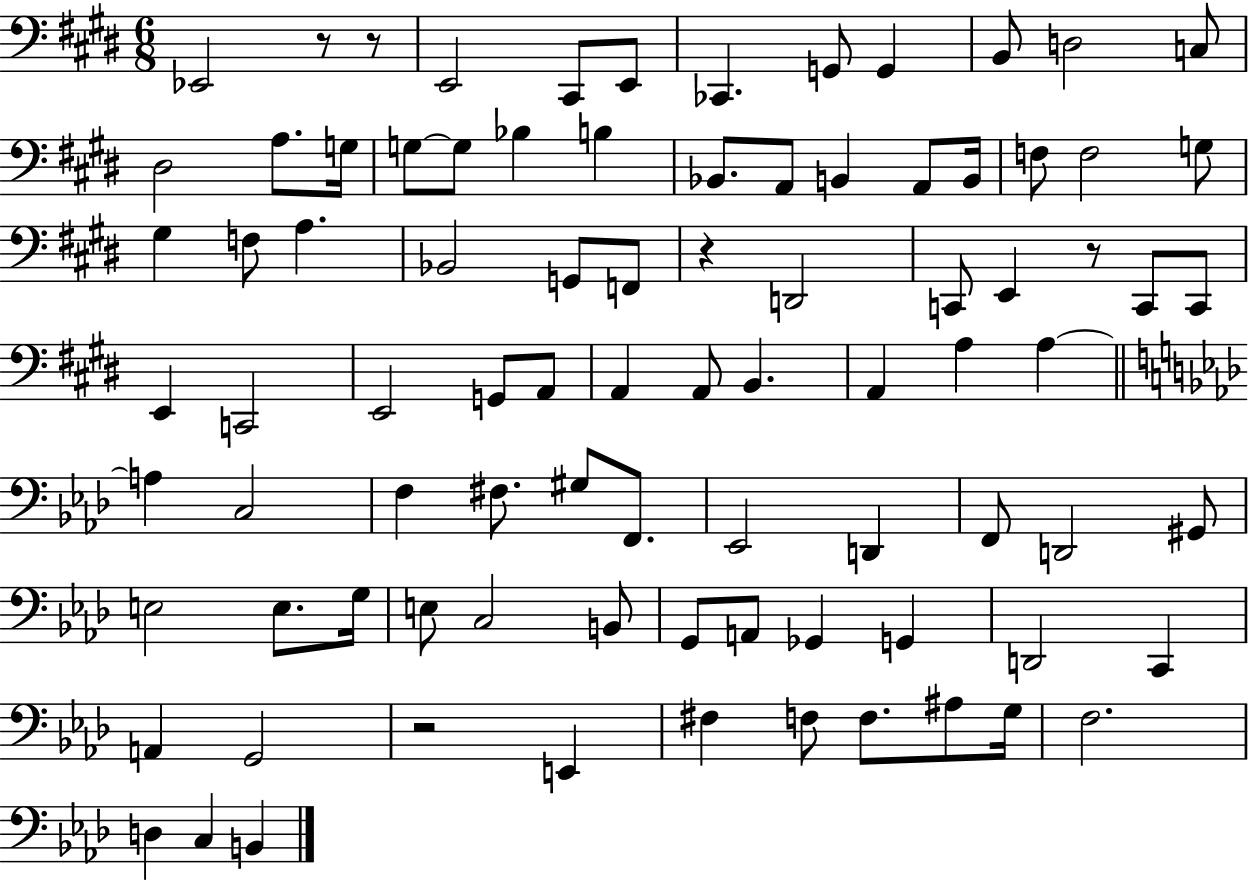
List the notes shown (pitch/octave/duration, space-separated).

Eb2/h R/e R/e E2/h C#2/e E2/e Cb2/q. G2/e G2/q B2/e D3/h C3/e D#3/h A3/e. G3/s G3/e G3/e Bb3/q B3/q Bb2/e. A2/e B2/q A2/e B2/s F3/e F3/h G3/e G#3/q F3/e A3/q. Bb2/h G2/e F2/e R/q D2/h C2/e E2/q R/e C2/e C2/e E2/q C2/h E2/h G2/e A2/e A2/q A2/e B2/q. A2/q A3/q A3/q A3/q C3/h F3/q F#3/e. G#3/e F2/e. Eb2/h D2/q F2/e D2/h G#2/e E3/h E3/e. G3/s E3/e C3/h B2/e G2/e A2/e Gb2/q G2/q D2/h C2/q A2/q G2/h R/h E2/q F#3/q F3/e F3/e. A#3/e G3/s F3/h. D3/q C3/q B2/q